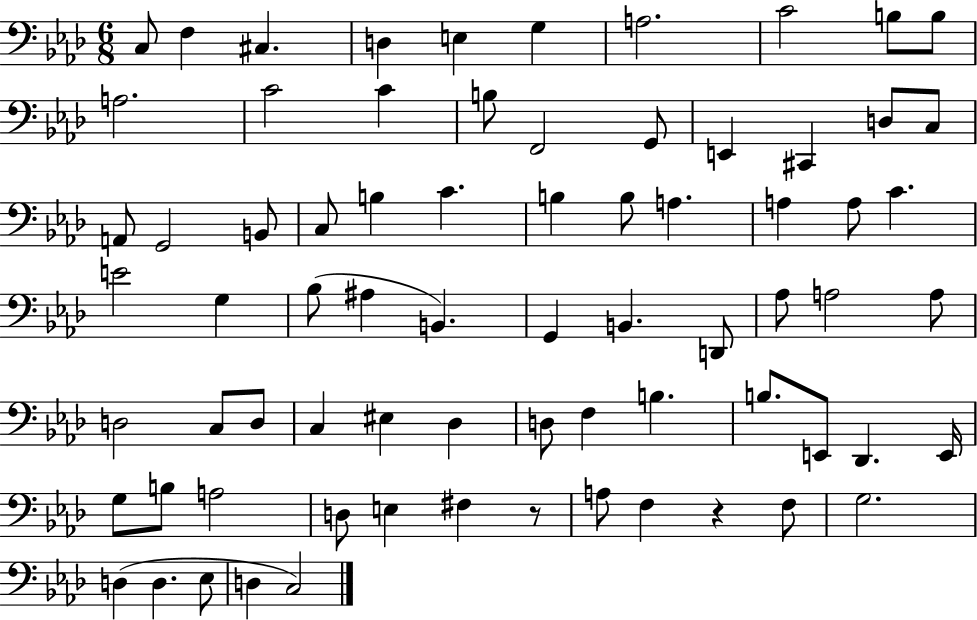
C3/e F3/q C#3/q. D3/q E3/q G3/q A3/h. C4/h B3/e B3/e A3/h. C4/h C4/q B3/e F2/h G2/e E2/q C#2/q D3/e C3/e A2/e G2/h B2/e C3/e B3/q C4/q. B3/q B3/e A3/q. A3/q A3/e C4/q. E4/h G3/q Bb3/e A#3/q B2/q. G2/q B2/q. D2/e Ab3/e A3/h A3/e D3/h C3/e D3/e C3/q E#3/q Db3/q D3/e F3/q B3/q. B3/e. E2/e Db2/q. E2/s G3/e B3/e A3/h D3/e E3/q F#3/q R/e A3/e F3/q R/q F3/e G3/h. D3/q D3/q. Eb3/e D3/q C3/h